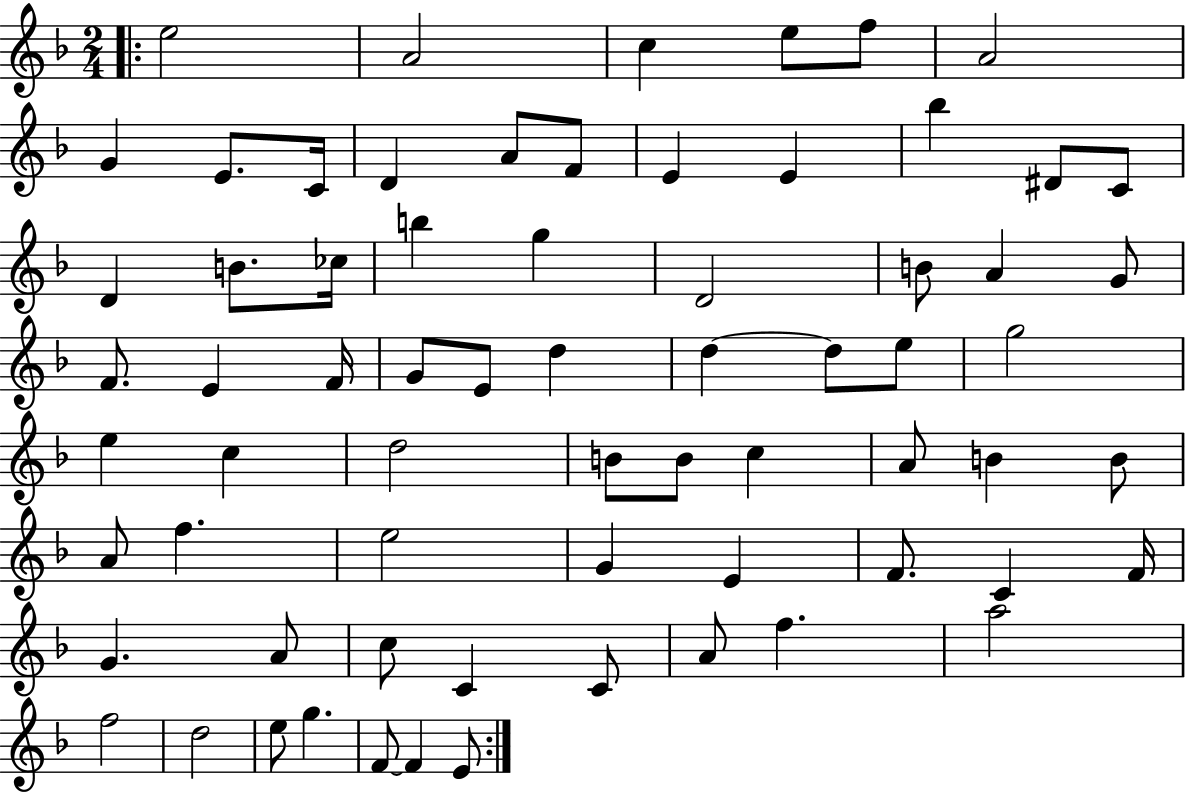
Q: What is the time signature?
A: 2/4